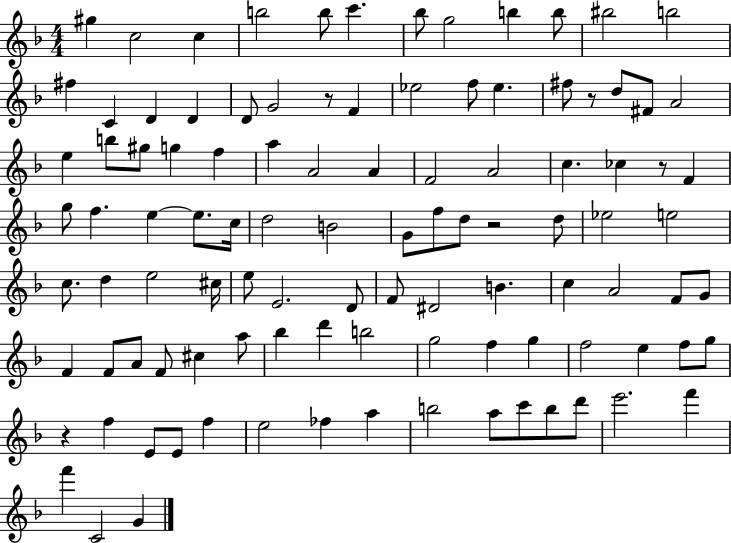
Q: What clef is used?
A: treble